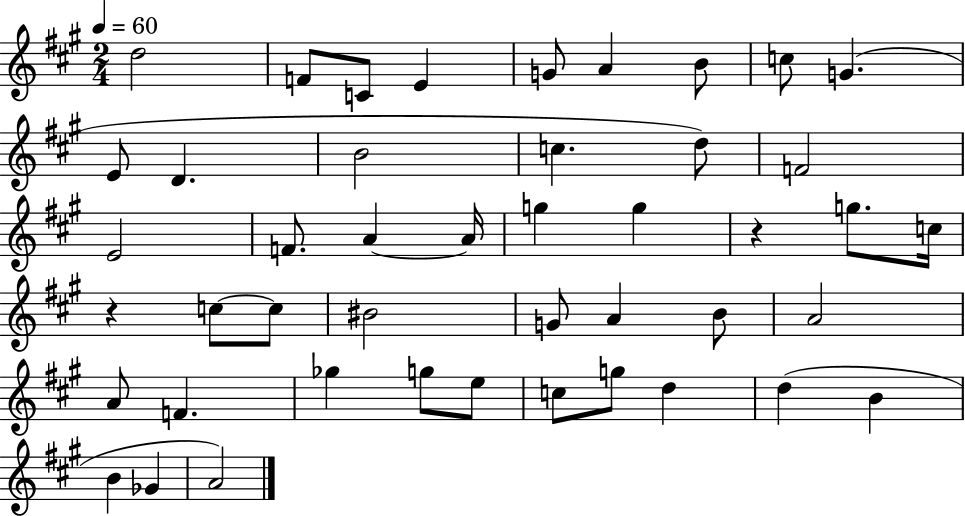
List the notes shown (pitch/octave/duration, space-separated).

D5/h F4/e C4/e E4/q G4/e A4/q B4/e C5/e G4/q. E4/e D4/q. B4/h C5/q. D5/e F4/h E4/h F4/e. A4/q A4/s G5/q G5/q R/q G5/e. C5/s R/q C5/e C5/e B#4/h G4/e A4/q B4/e A4/h A4/e F4/q. Gb5/q G5/e E5/e C5/e G5/e D5/q D5/q B4/q B4/q Gb4/q A4/h